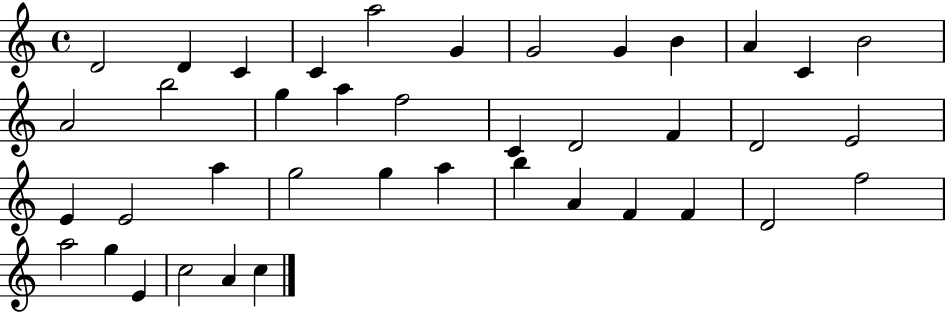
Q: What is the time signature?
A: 4/4